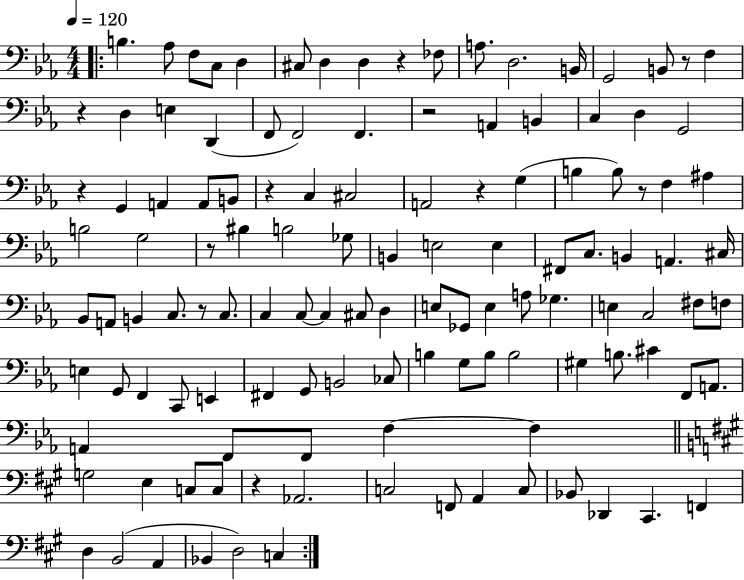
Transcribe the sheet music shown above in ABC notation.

X:1
T:
M:4/4
L:1/8
Q:1/4=120
K:Eb clef=bass
|: =B,3 A, F, C, D,2 | ^C, D,2 D,2 z2 _F, | =A,3/2 D,6 =B,,/2 | G,,4 =B,, z F,2 |
z2 D,2 =E,2 (D,,2 | F,, F,,4) F,,3 | z4 =A,,2 =B,,2 | C,2 D,2 G,,4 |
z2 G,,2 =A,,2 =A,, =B,, | z2 C,2 ^C,4 | =A,,4 z2 (G,2 | =B,2 =B,) z F,2 ^A,2 |
=B,4 G,4 | z ^B,2 =B,4 _G, | =B,,2 =E,4 =E,2 | ^F,, C,3/2 =B,,2 =A,,3 ^C,/2 |
B,, =A,, =B,,2 C,3/2 z C,3/2 | C,2 C,- C,2 ^C, D,2 | =E, _G,, =E,2 =A, _G,3 | =E,2 C,4 ^F, =F, |
=E,2 G,, F,,2 C,, =E,,2 | ^F,,2 G,, =B,,4 _C, | =B,2 G, =B, =B,4 | ^G,2 =B,3/2 ^C2 F,, =A,,3/2 |
=A,,2 F,, F,, F,2- F,2 ||
K:A clef=bass
=G,4 E,2 =C, =C, | z2 _A,,6 | =C,4 =F,, A,,2 =C, | _B,, _D,,2 C,,3 =F,,2 |
D,2 (B,,4 A,,2 | _B,,2 D,4) =C,2 :|